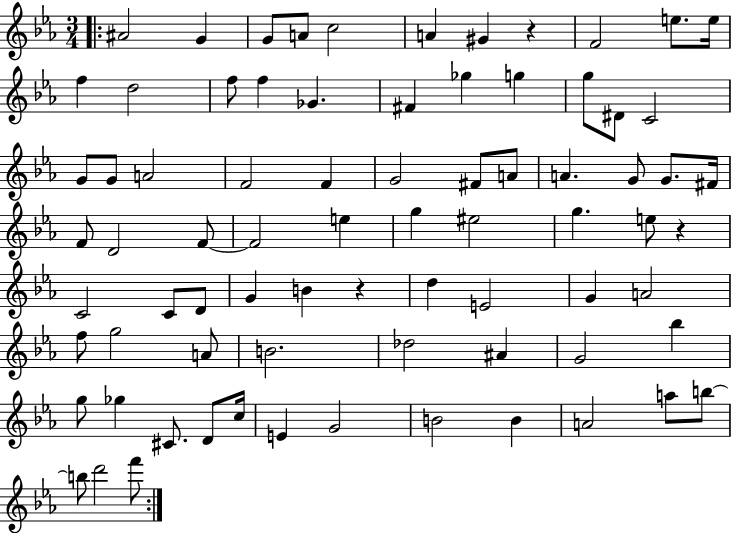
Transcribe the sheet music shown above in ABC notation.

X:1
T:
M:3/4
L:1/8
K:Eb
|: ^A4 G2 | G =A c4 | =A2 ^G2 z2 | F4 =e3/2 =e/2 |
f2 d4 | f f2 _G3 | ^F2 _g2 =g2 | g ^D C4 |
G G =A4 | F4 F2 | G4 ^F =A | =A3 G G3/2 ^F/2 |
F D4 F- | F4 =e2 | g2 ^e4 | g3 =e z2 |
C4 C D | G2 =B2 z2 | d2 =E4 | G2 =A4 |
f g4 =A | =B6 | _d4 ^A2 | G4 b2 |
g _g2 ^C3/2 D =c/2 | =E2 G4 | =B4 =B2 | =A4 =a =b- |
=b d'4 f' :|